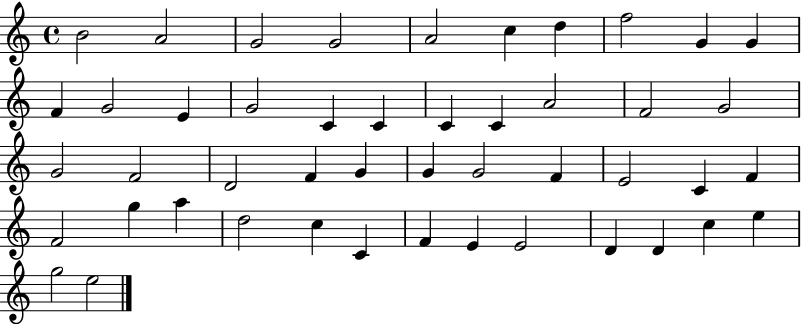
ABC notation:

X:1
T:
M:C
L:1/8
K:C
B4 A4 | G4 G4 | A4 c2 d2 | f4 G2 G2 |
F2 G4 E2 | G4 C2 C2 | C2 C2 A4 | F4 G4 |
G4 F4 | D4 F2 G2 | G2 G4 F2 | E4 C2 F2 |
F4 g2 a2 | d4 c2 C2 | F2 E2 E4 | D2 D2 c2 e2 |
g4 e4 |]